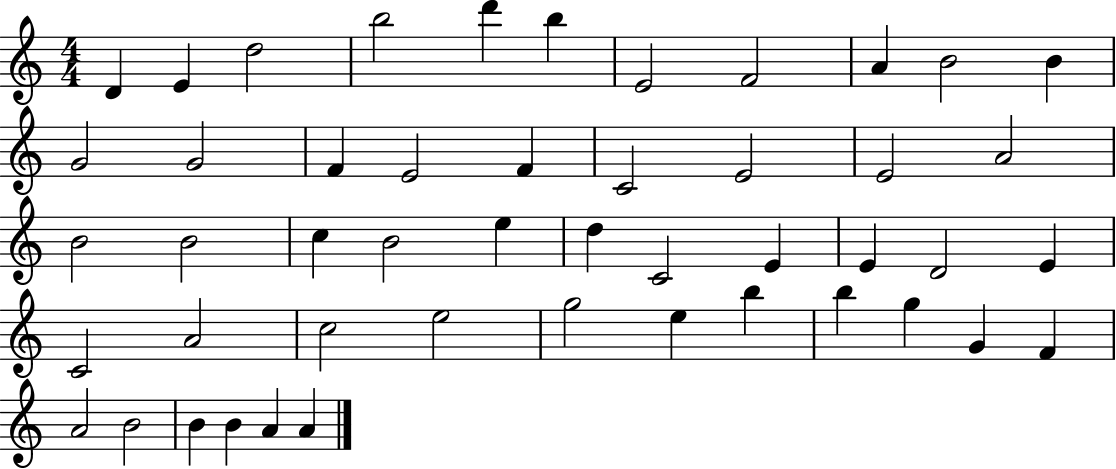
X:1
T:
M:4/4
L:1/8
K:C
D2 E2 d4 | b4 d'2 b2 | E4 F4 | A2 B4 B2 |
G4 G4 | F2 E4 F2 | C4 E4 | E4 A4 |
B4 B4 | c2 B4 e2 | d2 C4 E2 | E2 D4 E2 |
C4 A4 | c4 e4 | g4 e2 b2 | b2 g2 G2 F2 |
A4 B4 | B2 B2 A2 A2 |]